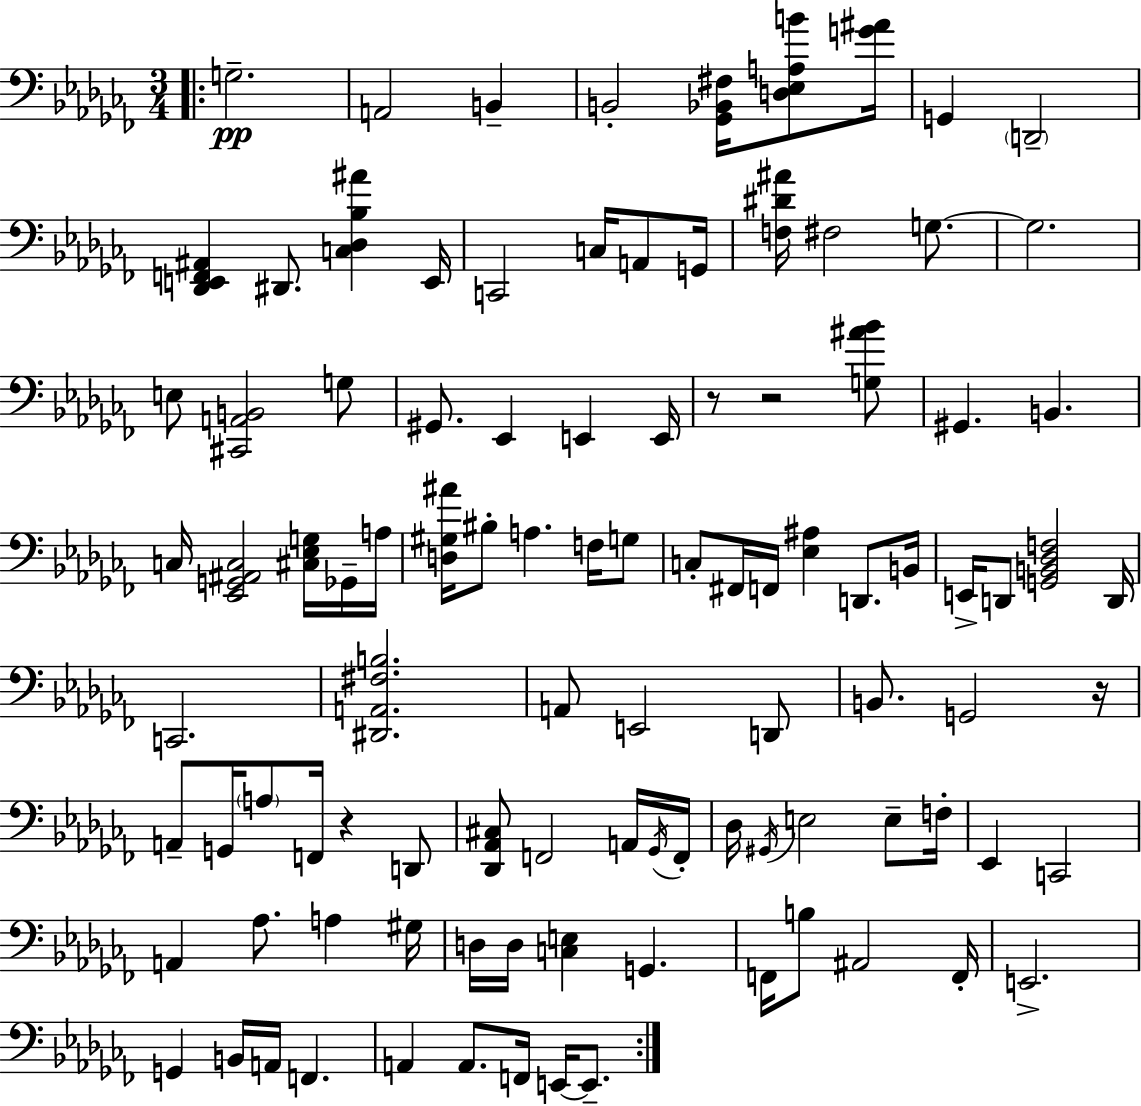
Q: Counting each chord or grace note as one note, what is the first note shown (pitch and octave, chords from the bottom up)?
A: G3